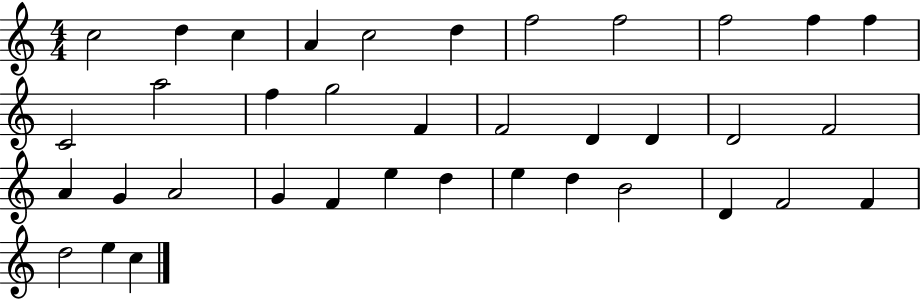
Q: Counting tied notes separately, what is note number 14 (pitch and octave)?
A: F5